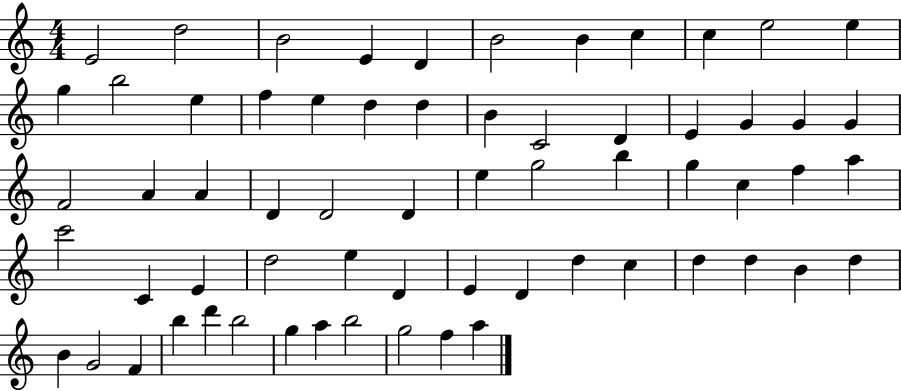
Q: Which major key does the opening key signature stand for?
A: C major